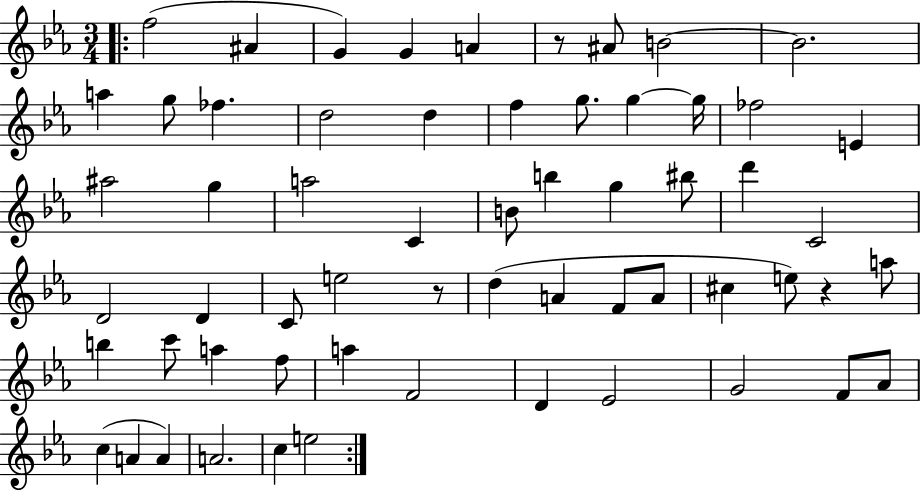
X:1
T:
M:3/4
L:1/8
K:Eb
|: (f4 ^A2 | G2) G2 =A2 | z ^A =B4- | =B6 |
=a2 g _f3 | d4 d2 | f2 g3/2 g2- g/2 | _f4 =E2 |
^a4 g2 | =a4 C2 | =B =b2 g2 ^b | d'2 C4 |
D4 D2 | C =e4 z | (d2 =A2 F =A | ^c2 =e) z2 =a |
=b2 c' =a2 f | =a2 F4 | D2 E4 | G4 F A |
(c2 =A2 =A2) | =A6 | c2 =e4 :|